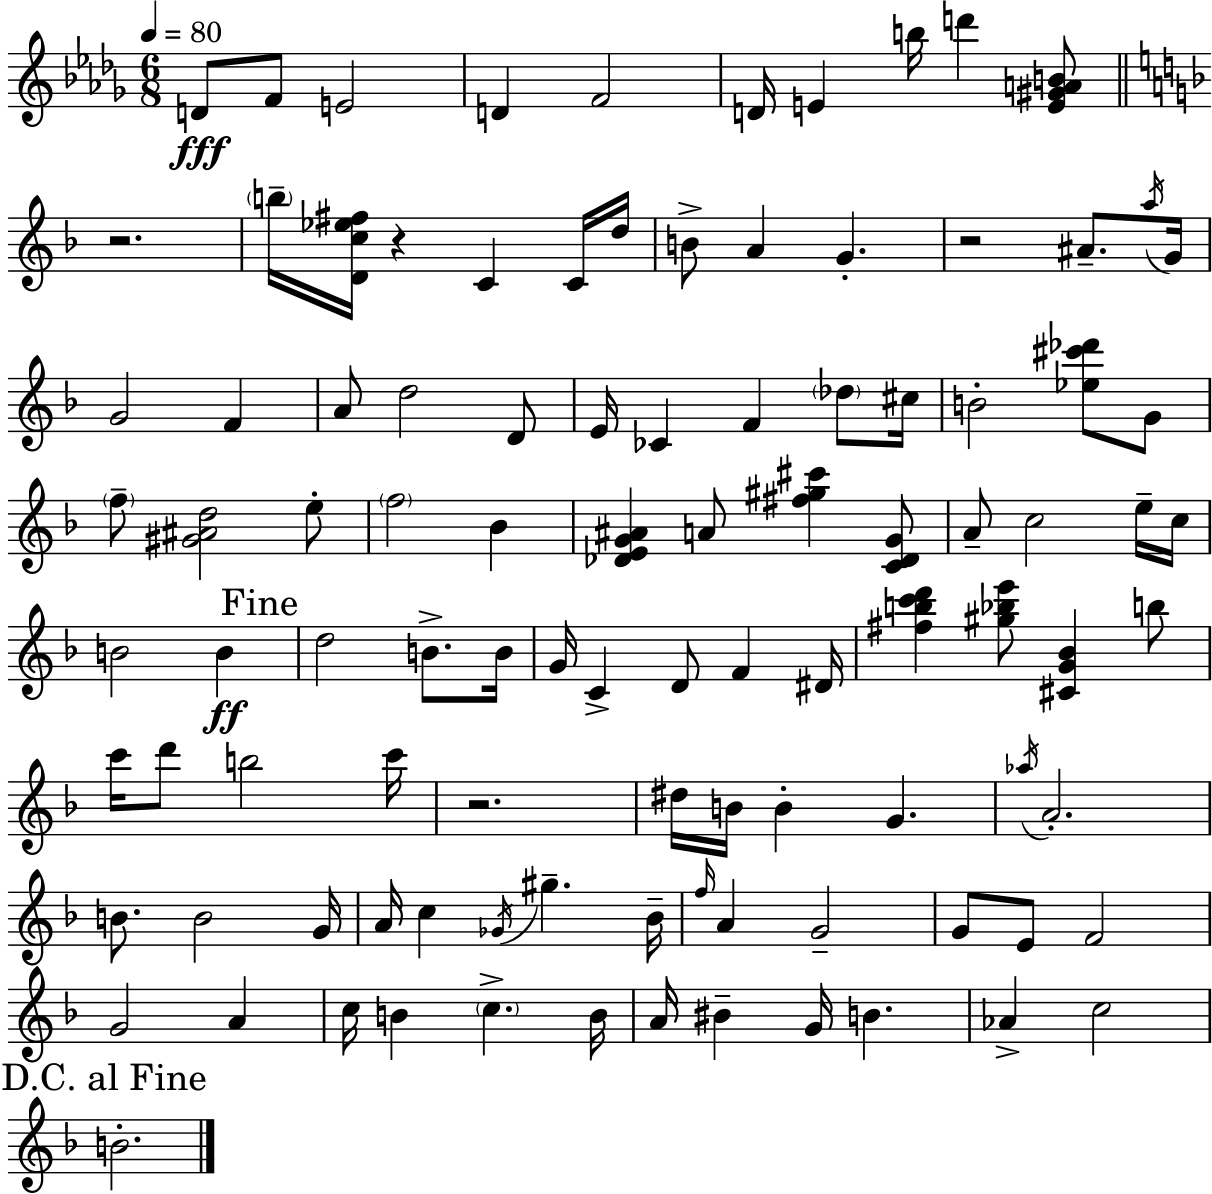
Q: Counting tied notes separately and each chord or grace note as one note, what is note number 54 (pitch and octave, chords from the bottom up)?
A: C4